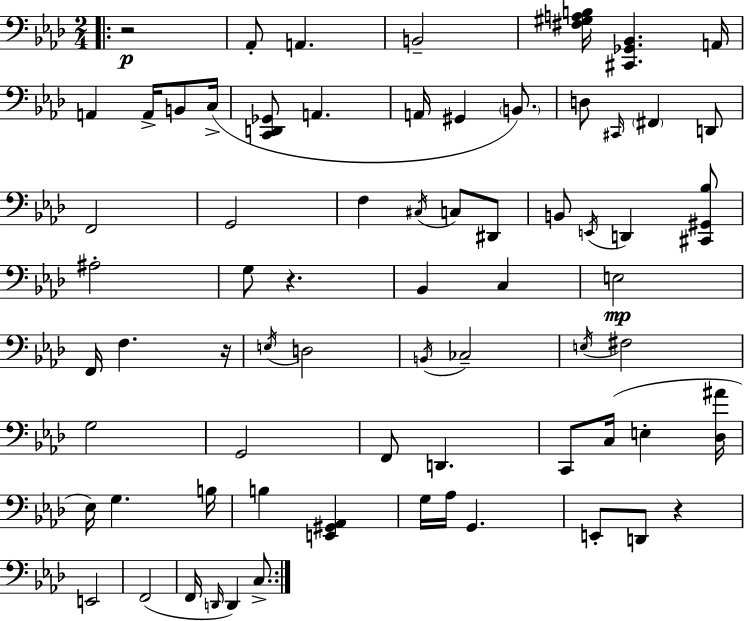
{
  \clef bass
  \numericTimeSignature
  \time 2/4
  \key aes \major
  \repeat volta 2 { \bar ".|:" r2\p | aes,8-. a,4. | b,2-- | <fis gis a b>16 <cis, ges, bes,>4. a,16 | \break a,4 a,16-> b,8 c16->( | <c, d, ges,>8 a,4. | a,16 gis,4 \parenthesize b,8.) | d8 \grace { cis,16 } \parenthesize fis,4 d,8 | \break f,2 | g,2 | f4 \acciaccatura { cis16 } c8 dis,8 | b,8 \acciaccatura { e,16 } d,4 <cis, gis, bes>8 | \break ais2-. | g8 r4. | bes,4 c4 | e2\mp | \break f,16 f4. r16 | \acciaccatura { e16 } d2 | \acciaccatura { b,16 } ces2-- | \acciaccatura { e16 } fis2 | \break g2 | g,2 | f,8 d,4. | c,8 c16( e4-. <des ais'>16 | \break ees16) g4. b16 | b4 <e, gis, aes,>4 | g16 aes16 g,4. | e,8-. d,8 r4 | \break e,2 | f,2( | f,16 \grace { d,16 } d,4) c8.-> | }
}